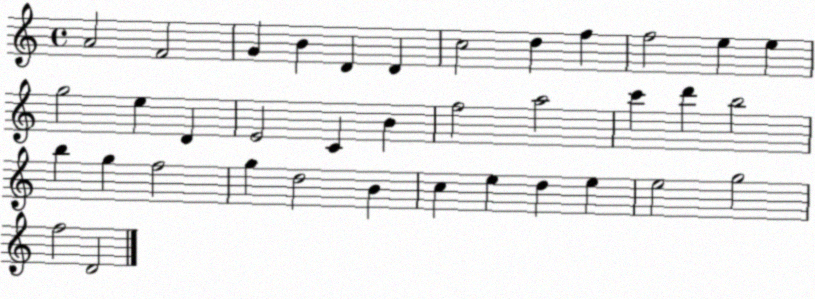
X:1
T:
M:C
L:1/8
K:C
A4 F4 | G2 B2 D2 D2 | c4 d2 f2 | f4 e2 e2 |
g4 e2 D2 | E4 C2 B2 | f4 a4 | c'2 d'2 b4 |
b2 g2 f4 | g2 d4 B2 | c2 e2 d2 e2 | e4 g4 |
f4 D4 |]